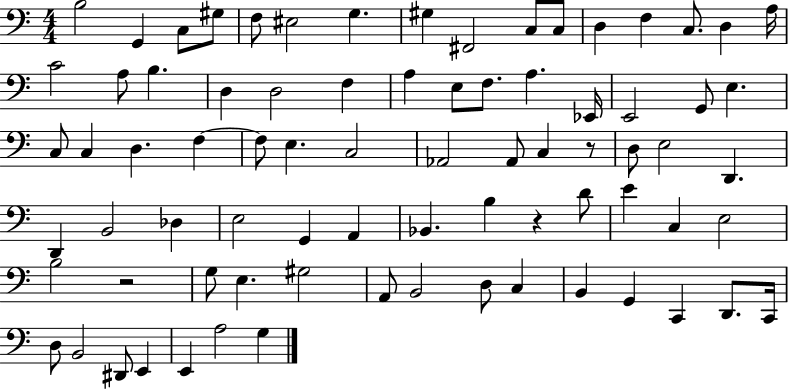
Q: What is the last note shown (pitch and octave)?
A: G3